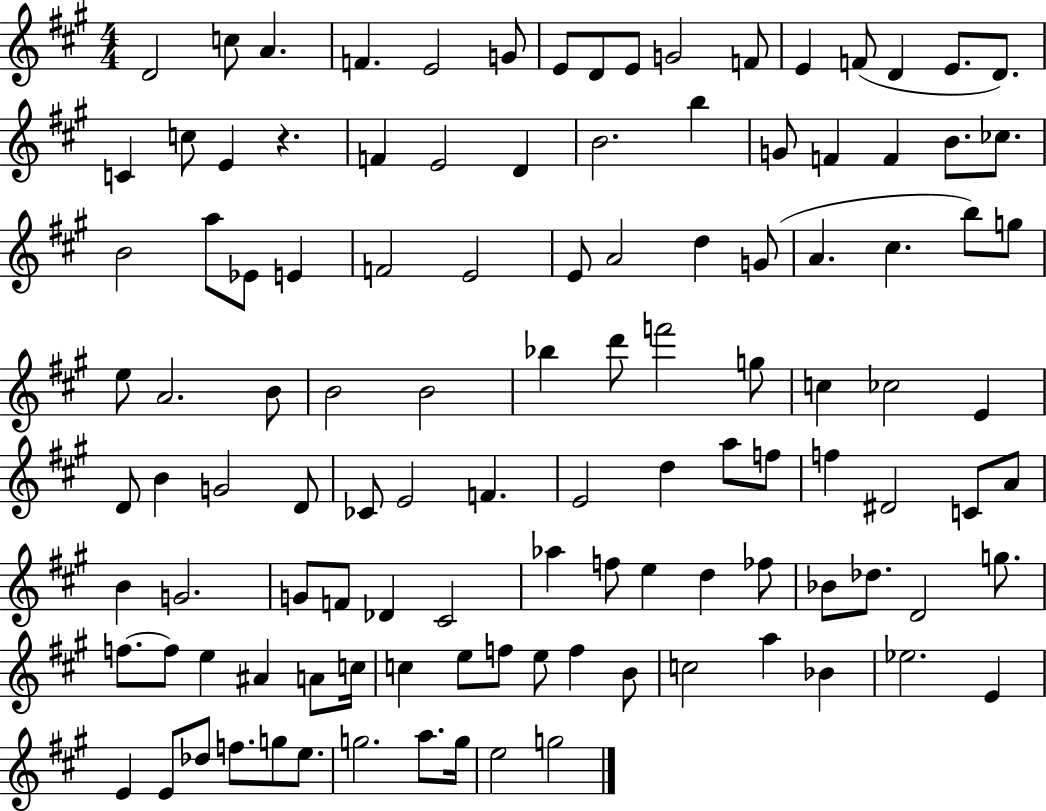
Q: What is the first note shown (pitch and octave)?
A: D4